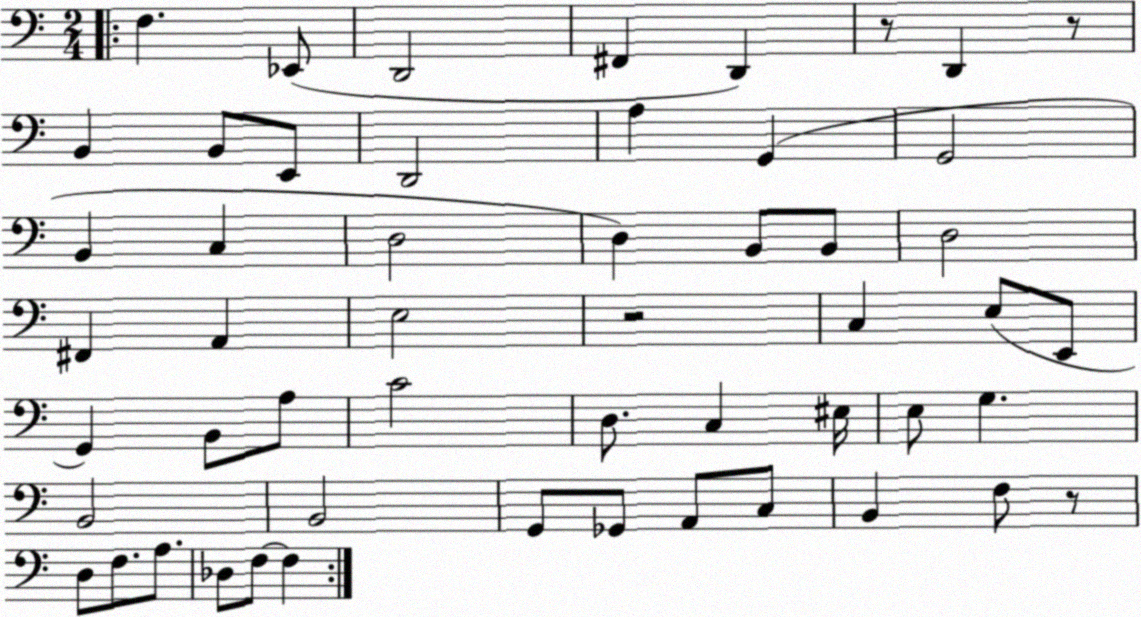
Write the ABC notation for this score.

X:1
T:
M:2/4
L:1/8
K:C clef=bass
|: F,3 (_E,, | D,,4 | ^F,,2 D,,2) | z D,,2 z |
B,,2 B,, E,, | D,,4 | A,2 (G,,2 | G,,4 |
B,,2 C,2 | D,4 | D,2) B,, B,, | D,4 |
^F,,2 A,,2 | E,4 | z4 | C,2 (E, E,, |
G,,2) B,, A, | C4 | D,3/2 C,2 ^E,/2 | E, G,3 |
B,,4 | B,,4 | G,, _G,, A,, C, | B,,2 F, z |
D, F,3/2 A,3/2 | _D, F,- F,2 :|